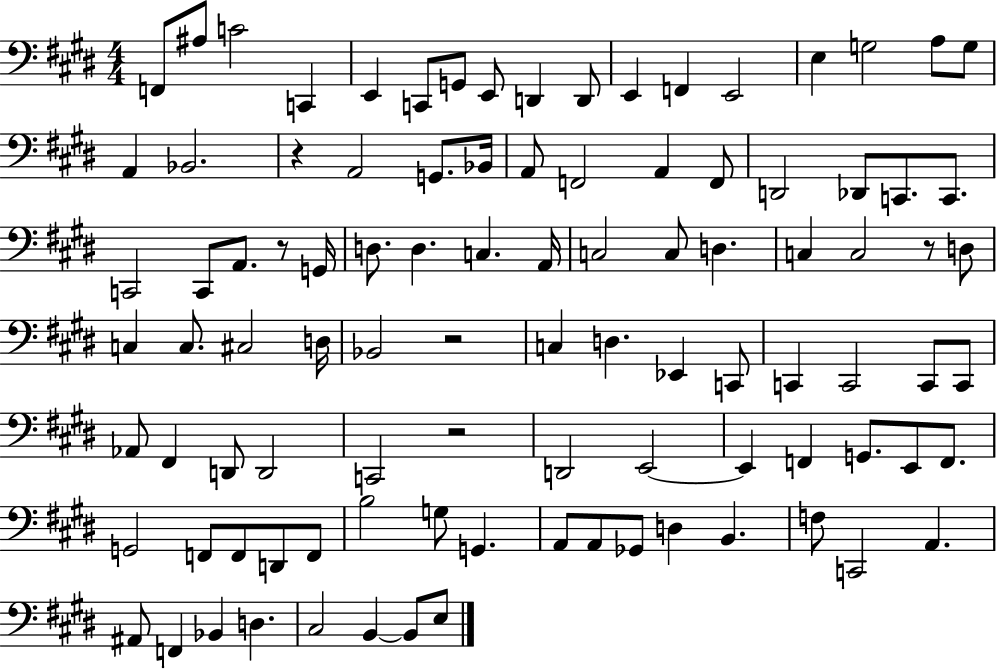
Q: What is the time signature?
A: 4/4